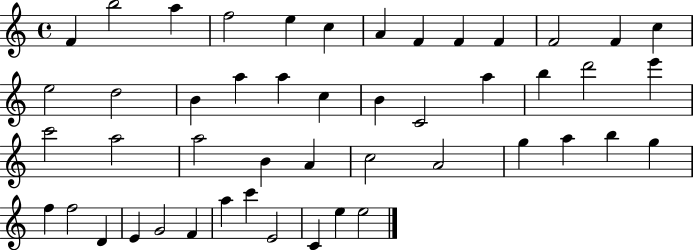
F4/q B5/h A5/q F5/h E5/q C5/q A4/q F4/q F4/q F4/q F4/h F4/q C5/q E5/h D5/h B4/q A5/q A5/q C5/q B4/q C4/h A5/q B5/q D6/h E6/q C6/h A5/h A5/h B4/q A4/q C5/h A4/h G5/q A5/q B5/q G5/q F5/q F5/h D4/q E4/q G4/h F4/q A5/q C6/q E4/h C4/q E5/q E5/h